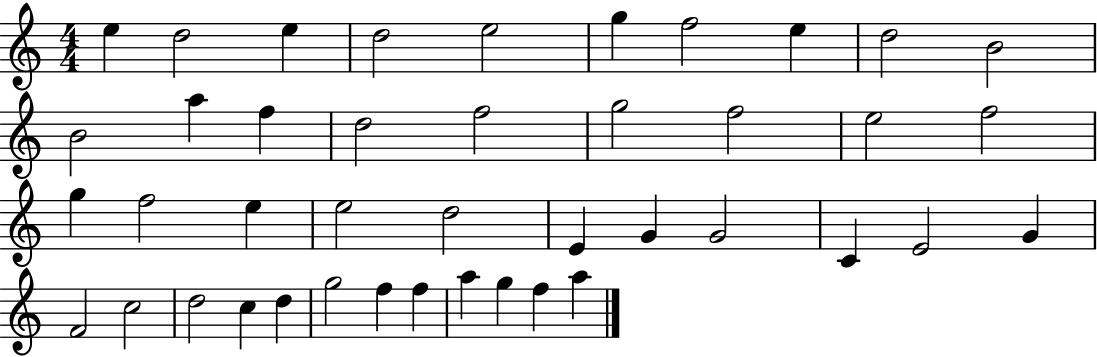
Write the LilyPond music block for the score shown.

{
  \clef treble
  \numericTimeSignature
  \time 4/4
  \key c \major
  e''4 d''2 e''4 | d''2 e''2 | g''4 f''2 e''4 | d''2 b'2 | \break b'2 a''4 f''4 | d''2 f''2 | g''2 f''2 | e''2 f''2 | \break g''4 f''2 e''4 | e''2 d''2 | e'4 g'4 g'2 | c'4 e'2 g'4 | \break f'2 c''2 | d''2 c''4 d''4 | g''2 f''4 f''4 | a''4 g''4 f''4 a''4 | \break \bar "|."
}